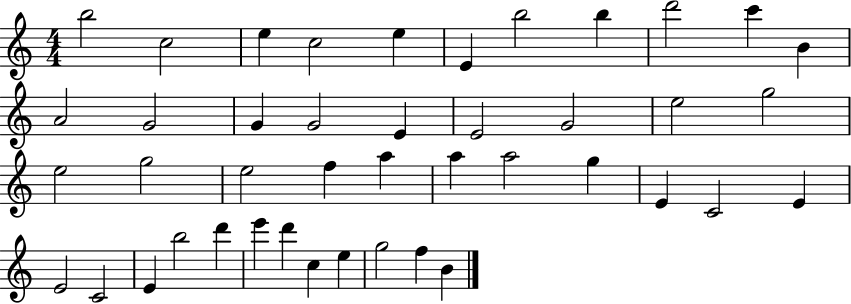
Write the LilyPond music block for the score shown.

{
  \clef treble
  \numericTimeSignature
  \time 4/4
  \key c \major
  b''2 c''2 | e''4 c''2 e''4 | e'4 b''2 b''4 | d'''2 c'''4 b'4 | \break a'2 g'2 | g'4 g'2 e'4 | e'2 g'2 | e''2 g''2 | \break e''2 g''2 | e''2 f''4 a''4 | a''4 a''2 g''4 | e'4 c'2 e'4 | \break e'2 c'2 | e'4 b''2 d'''4 | e'''4 d'''4 c''4 e''4 | g''2 f''4 b'4 | \break \bar "|."
}